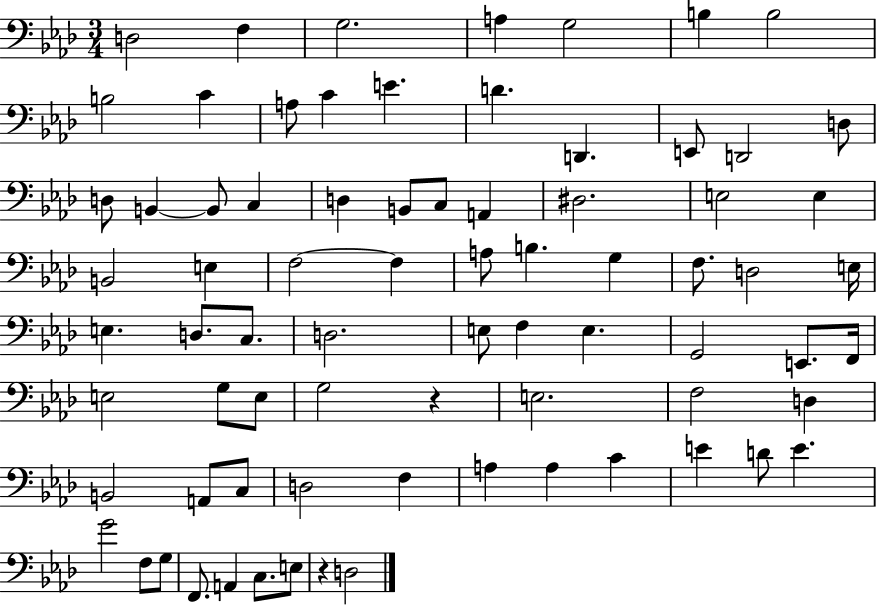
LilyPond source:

{
  \clef bass
  \numericTimeSignature
  \time 3/4
  \key aes \major
  d2 f4 | g2. | a4 g2 | b4 b2 | \break b2 c'4 | a8 c'4 e'4. | d'4. d,4. | e,8 d,2 d8 | \break d8 b,4~ b,8 c4 | d4 b,8 c8 a,4 | dis2. | e2 e4 | \break b,2 e4 | f2~ f4 | a8 b4. g4 | f8. d2 e16 | \break e4. d8. c8. | d2. | e8 f4 e4. | g,2 e,8. f,16 | \break e2 g8 e8 | g2 r4 | e2. | f2 d4 | \break b,2 a,8 c8 | d2 f4 | a4 a4 c'4 | e'4 d'8 e'4. | \break g'2 f8 g8 | f,8. a,4 c8. e8 | r4 d2 | \bar "|."
}